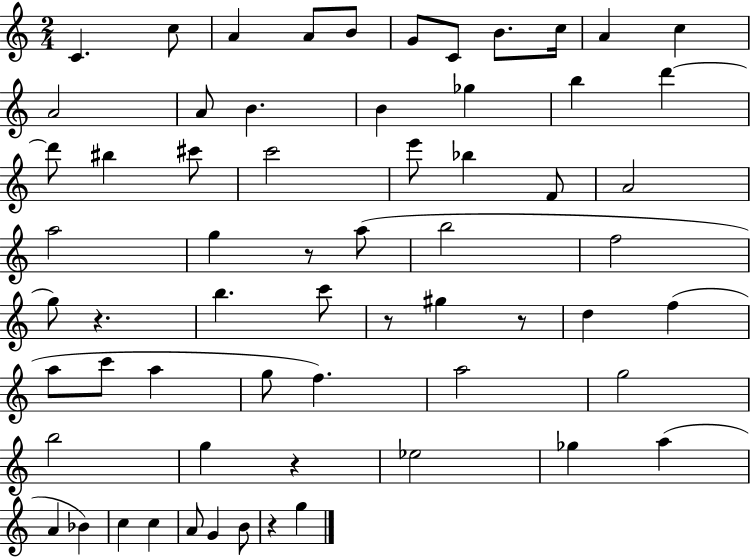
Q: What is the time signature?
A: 2/4